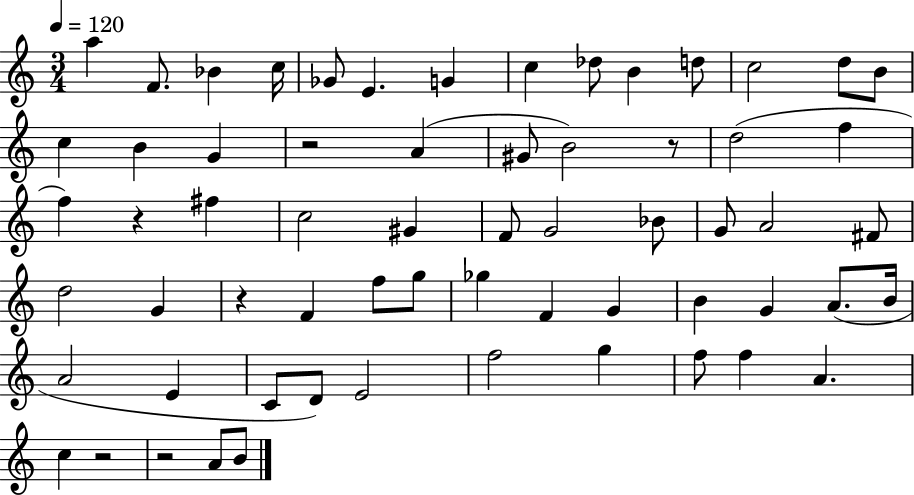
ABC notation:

X:1
T:
M:3/4
L:1/8
Q:1/4=120
K:C
a2 F3/2 _B2 c/2 | _G E3 =G2 | c2 _d B2 =d | c4 d B |
c2 B2 G2 | z4 (A2 | ^G B4) z | (d4 f2 |
f2) z2 ^f2 | c4 ^G2 | F G4 _B | G A4 ^F |
d4 G2 | z2 F2 f g | _g2 F2 =G2 | B2 G2 (A3/2 B/2 |
A4 E2 | C D) E4 | f4 g2 | f f2 A3 |
c2 z4 | z4 A B |]